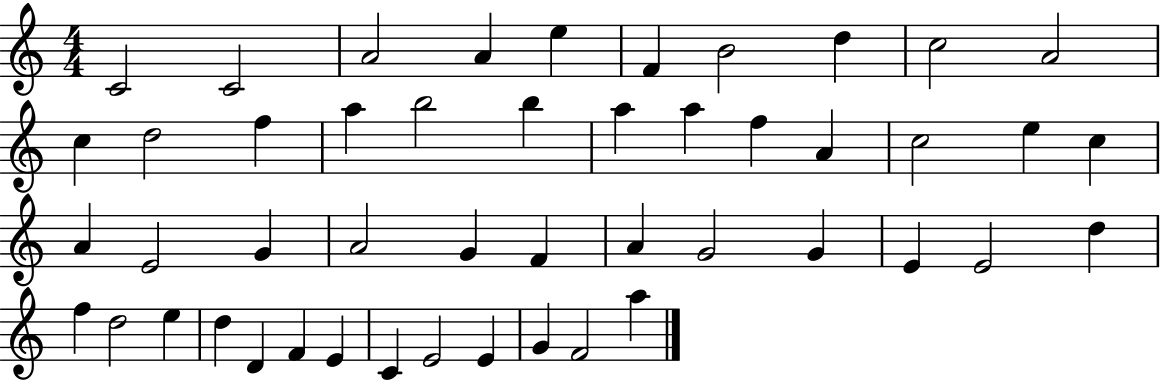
{
  \clef treble
  \numericTimeSignature
  \time 4/4
  \key c \major
  c'2 c'2 | a'2 a'4 e''4 | f'4 b'2 d''4 | c''2 a'2 | \break c''4 d''2 f''4 | a''4 b''2 b''4 | a''4 a''4 f''4 a'4 | c''2 e''4 c''4 | \break a'4 e'2 g'4 | a'2 g'4 f'4 | a'4 g'2 g'4 | e'4 e'2 d''4 | \break f''4 d''2 e''4 | d''4 d'4 f'4 e'4 | c'4 e'2 e'4 | g'4 f'2 a''4 | \break \bar "|."
}